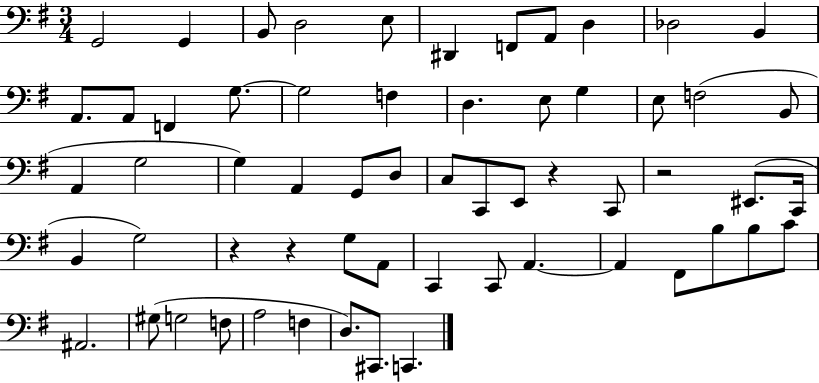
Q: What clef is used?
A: bass